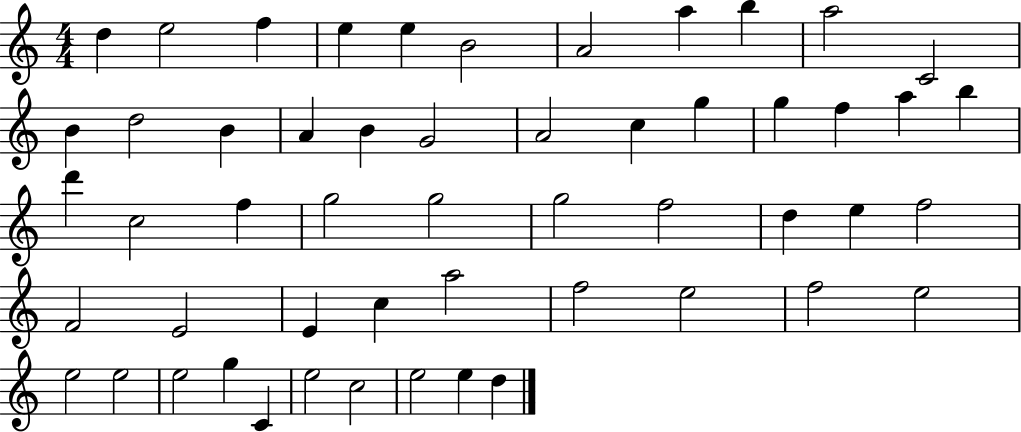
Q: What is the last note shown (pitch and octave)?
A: D5